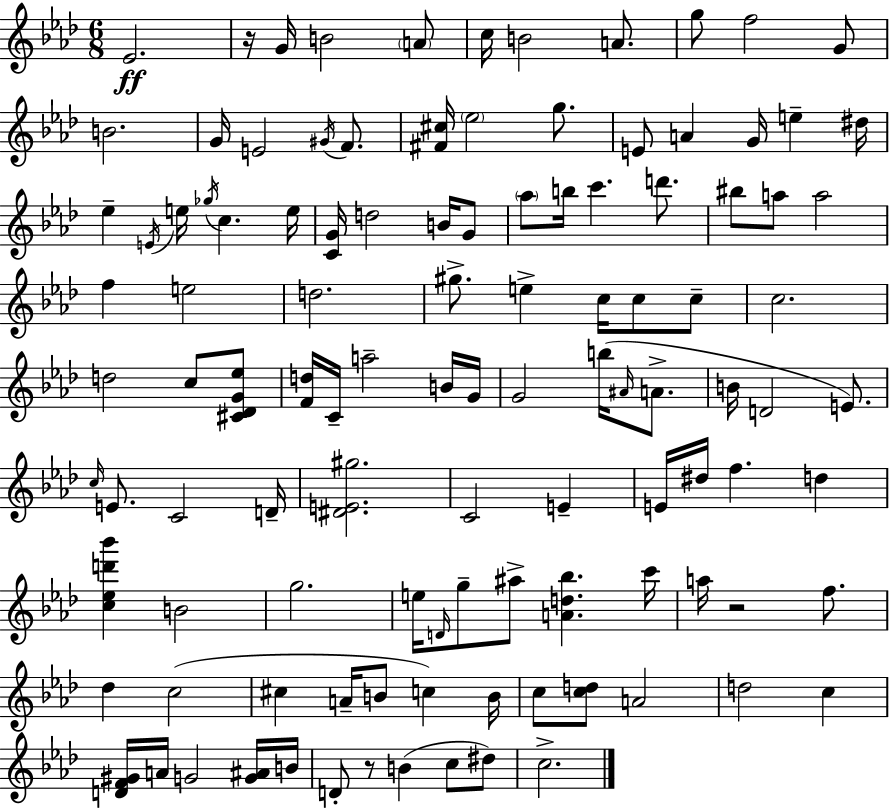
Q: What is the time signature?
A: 6/8